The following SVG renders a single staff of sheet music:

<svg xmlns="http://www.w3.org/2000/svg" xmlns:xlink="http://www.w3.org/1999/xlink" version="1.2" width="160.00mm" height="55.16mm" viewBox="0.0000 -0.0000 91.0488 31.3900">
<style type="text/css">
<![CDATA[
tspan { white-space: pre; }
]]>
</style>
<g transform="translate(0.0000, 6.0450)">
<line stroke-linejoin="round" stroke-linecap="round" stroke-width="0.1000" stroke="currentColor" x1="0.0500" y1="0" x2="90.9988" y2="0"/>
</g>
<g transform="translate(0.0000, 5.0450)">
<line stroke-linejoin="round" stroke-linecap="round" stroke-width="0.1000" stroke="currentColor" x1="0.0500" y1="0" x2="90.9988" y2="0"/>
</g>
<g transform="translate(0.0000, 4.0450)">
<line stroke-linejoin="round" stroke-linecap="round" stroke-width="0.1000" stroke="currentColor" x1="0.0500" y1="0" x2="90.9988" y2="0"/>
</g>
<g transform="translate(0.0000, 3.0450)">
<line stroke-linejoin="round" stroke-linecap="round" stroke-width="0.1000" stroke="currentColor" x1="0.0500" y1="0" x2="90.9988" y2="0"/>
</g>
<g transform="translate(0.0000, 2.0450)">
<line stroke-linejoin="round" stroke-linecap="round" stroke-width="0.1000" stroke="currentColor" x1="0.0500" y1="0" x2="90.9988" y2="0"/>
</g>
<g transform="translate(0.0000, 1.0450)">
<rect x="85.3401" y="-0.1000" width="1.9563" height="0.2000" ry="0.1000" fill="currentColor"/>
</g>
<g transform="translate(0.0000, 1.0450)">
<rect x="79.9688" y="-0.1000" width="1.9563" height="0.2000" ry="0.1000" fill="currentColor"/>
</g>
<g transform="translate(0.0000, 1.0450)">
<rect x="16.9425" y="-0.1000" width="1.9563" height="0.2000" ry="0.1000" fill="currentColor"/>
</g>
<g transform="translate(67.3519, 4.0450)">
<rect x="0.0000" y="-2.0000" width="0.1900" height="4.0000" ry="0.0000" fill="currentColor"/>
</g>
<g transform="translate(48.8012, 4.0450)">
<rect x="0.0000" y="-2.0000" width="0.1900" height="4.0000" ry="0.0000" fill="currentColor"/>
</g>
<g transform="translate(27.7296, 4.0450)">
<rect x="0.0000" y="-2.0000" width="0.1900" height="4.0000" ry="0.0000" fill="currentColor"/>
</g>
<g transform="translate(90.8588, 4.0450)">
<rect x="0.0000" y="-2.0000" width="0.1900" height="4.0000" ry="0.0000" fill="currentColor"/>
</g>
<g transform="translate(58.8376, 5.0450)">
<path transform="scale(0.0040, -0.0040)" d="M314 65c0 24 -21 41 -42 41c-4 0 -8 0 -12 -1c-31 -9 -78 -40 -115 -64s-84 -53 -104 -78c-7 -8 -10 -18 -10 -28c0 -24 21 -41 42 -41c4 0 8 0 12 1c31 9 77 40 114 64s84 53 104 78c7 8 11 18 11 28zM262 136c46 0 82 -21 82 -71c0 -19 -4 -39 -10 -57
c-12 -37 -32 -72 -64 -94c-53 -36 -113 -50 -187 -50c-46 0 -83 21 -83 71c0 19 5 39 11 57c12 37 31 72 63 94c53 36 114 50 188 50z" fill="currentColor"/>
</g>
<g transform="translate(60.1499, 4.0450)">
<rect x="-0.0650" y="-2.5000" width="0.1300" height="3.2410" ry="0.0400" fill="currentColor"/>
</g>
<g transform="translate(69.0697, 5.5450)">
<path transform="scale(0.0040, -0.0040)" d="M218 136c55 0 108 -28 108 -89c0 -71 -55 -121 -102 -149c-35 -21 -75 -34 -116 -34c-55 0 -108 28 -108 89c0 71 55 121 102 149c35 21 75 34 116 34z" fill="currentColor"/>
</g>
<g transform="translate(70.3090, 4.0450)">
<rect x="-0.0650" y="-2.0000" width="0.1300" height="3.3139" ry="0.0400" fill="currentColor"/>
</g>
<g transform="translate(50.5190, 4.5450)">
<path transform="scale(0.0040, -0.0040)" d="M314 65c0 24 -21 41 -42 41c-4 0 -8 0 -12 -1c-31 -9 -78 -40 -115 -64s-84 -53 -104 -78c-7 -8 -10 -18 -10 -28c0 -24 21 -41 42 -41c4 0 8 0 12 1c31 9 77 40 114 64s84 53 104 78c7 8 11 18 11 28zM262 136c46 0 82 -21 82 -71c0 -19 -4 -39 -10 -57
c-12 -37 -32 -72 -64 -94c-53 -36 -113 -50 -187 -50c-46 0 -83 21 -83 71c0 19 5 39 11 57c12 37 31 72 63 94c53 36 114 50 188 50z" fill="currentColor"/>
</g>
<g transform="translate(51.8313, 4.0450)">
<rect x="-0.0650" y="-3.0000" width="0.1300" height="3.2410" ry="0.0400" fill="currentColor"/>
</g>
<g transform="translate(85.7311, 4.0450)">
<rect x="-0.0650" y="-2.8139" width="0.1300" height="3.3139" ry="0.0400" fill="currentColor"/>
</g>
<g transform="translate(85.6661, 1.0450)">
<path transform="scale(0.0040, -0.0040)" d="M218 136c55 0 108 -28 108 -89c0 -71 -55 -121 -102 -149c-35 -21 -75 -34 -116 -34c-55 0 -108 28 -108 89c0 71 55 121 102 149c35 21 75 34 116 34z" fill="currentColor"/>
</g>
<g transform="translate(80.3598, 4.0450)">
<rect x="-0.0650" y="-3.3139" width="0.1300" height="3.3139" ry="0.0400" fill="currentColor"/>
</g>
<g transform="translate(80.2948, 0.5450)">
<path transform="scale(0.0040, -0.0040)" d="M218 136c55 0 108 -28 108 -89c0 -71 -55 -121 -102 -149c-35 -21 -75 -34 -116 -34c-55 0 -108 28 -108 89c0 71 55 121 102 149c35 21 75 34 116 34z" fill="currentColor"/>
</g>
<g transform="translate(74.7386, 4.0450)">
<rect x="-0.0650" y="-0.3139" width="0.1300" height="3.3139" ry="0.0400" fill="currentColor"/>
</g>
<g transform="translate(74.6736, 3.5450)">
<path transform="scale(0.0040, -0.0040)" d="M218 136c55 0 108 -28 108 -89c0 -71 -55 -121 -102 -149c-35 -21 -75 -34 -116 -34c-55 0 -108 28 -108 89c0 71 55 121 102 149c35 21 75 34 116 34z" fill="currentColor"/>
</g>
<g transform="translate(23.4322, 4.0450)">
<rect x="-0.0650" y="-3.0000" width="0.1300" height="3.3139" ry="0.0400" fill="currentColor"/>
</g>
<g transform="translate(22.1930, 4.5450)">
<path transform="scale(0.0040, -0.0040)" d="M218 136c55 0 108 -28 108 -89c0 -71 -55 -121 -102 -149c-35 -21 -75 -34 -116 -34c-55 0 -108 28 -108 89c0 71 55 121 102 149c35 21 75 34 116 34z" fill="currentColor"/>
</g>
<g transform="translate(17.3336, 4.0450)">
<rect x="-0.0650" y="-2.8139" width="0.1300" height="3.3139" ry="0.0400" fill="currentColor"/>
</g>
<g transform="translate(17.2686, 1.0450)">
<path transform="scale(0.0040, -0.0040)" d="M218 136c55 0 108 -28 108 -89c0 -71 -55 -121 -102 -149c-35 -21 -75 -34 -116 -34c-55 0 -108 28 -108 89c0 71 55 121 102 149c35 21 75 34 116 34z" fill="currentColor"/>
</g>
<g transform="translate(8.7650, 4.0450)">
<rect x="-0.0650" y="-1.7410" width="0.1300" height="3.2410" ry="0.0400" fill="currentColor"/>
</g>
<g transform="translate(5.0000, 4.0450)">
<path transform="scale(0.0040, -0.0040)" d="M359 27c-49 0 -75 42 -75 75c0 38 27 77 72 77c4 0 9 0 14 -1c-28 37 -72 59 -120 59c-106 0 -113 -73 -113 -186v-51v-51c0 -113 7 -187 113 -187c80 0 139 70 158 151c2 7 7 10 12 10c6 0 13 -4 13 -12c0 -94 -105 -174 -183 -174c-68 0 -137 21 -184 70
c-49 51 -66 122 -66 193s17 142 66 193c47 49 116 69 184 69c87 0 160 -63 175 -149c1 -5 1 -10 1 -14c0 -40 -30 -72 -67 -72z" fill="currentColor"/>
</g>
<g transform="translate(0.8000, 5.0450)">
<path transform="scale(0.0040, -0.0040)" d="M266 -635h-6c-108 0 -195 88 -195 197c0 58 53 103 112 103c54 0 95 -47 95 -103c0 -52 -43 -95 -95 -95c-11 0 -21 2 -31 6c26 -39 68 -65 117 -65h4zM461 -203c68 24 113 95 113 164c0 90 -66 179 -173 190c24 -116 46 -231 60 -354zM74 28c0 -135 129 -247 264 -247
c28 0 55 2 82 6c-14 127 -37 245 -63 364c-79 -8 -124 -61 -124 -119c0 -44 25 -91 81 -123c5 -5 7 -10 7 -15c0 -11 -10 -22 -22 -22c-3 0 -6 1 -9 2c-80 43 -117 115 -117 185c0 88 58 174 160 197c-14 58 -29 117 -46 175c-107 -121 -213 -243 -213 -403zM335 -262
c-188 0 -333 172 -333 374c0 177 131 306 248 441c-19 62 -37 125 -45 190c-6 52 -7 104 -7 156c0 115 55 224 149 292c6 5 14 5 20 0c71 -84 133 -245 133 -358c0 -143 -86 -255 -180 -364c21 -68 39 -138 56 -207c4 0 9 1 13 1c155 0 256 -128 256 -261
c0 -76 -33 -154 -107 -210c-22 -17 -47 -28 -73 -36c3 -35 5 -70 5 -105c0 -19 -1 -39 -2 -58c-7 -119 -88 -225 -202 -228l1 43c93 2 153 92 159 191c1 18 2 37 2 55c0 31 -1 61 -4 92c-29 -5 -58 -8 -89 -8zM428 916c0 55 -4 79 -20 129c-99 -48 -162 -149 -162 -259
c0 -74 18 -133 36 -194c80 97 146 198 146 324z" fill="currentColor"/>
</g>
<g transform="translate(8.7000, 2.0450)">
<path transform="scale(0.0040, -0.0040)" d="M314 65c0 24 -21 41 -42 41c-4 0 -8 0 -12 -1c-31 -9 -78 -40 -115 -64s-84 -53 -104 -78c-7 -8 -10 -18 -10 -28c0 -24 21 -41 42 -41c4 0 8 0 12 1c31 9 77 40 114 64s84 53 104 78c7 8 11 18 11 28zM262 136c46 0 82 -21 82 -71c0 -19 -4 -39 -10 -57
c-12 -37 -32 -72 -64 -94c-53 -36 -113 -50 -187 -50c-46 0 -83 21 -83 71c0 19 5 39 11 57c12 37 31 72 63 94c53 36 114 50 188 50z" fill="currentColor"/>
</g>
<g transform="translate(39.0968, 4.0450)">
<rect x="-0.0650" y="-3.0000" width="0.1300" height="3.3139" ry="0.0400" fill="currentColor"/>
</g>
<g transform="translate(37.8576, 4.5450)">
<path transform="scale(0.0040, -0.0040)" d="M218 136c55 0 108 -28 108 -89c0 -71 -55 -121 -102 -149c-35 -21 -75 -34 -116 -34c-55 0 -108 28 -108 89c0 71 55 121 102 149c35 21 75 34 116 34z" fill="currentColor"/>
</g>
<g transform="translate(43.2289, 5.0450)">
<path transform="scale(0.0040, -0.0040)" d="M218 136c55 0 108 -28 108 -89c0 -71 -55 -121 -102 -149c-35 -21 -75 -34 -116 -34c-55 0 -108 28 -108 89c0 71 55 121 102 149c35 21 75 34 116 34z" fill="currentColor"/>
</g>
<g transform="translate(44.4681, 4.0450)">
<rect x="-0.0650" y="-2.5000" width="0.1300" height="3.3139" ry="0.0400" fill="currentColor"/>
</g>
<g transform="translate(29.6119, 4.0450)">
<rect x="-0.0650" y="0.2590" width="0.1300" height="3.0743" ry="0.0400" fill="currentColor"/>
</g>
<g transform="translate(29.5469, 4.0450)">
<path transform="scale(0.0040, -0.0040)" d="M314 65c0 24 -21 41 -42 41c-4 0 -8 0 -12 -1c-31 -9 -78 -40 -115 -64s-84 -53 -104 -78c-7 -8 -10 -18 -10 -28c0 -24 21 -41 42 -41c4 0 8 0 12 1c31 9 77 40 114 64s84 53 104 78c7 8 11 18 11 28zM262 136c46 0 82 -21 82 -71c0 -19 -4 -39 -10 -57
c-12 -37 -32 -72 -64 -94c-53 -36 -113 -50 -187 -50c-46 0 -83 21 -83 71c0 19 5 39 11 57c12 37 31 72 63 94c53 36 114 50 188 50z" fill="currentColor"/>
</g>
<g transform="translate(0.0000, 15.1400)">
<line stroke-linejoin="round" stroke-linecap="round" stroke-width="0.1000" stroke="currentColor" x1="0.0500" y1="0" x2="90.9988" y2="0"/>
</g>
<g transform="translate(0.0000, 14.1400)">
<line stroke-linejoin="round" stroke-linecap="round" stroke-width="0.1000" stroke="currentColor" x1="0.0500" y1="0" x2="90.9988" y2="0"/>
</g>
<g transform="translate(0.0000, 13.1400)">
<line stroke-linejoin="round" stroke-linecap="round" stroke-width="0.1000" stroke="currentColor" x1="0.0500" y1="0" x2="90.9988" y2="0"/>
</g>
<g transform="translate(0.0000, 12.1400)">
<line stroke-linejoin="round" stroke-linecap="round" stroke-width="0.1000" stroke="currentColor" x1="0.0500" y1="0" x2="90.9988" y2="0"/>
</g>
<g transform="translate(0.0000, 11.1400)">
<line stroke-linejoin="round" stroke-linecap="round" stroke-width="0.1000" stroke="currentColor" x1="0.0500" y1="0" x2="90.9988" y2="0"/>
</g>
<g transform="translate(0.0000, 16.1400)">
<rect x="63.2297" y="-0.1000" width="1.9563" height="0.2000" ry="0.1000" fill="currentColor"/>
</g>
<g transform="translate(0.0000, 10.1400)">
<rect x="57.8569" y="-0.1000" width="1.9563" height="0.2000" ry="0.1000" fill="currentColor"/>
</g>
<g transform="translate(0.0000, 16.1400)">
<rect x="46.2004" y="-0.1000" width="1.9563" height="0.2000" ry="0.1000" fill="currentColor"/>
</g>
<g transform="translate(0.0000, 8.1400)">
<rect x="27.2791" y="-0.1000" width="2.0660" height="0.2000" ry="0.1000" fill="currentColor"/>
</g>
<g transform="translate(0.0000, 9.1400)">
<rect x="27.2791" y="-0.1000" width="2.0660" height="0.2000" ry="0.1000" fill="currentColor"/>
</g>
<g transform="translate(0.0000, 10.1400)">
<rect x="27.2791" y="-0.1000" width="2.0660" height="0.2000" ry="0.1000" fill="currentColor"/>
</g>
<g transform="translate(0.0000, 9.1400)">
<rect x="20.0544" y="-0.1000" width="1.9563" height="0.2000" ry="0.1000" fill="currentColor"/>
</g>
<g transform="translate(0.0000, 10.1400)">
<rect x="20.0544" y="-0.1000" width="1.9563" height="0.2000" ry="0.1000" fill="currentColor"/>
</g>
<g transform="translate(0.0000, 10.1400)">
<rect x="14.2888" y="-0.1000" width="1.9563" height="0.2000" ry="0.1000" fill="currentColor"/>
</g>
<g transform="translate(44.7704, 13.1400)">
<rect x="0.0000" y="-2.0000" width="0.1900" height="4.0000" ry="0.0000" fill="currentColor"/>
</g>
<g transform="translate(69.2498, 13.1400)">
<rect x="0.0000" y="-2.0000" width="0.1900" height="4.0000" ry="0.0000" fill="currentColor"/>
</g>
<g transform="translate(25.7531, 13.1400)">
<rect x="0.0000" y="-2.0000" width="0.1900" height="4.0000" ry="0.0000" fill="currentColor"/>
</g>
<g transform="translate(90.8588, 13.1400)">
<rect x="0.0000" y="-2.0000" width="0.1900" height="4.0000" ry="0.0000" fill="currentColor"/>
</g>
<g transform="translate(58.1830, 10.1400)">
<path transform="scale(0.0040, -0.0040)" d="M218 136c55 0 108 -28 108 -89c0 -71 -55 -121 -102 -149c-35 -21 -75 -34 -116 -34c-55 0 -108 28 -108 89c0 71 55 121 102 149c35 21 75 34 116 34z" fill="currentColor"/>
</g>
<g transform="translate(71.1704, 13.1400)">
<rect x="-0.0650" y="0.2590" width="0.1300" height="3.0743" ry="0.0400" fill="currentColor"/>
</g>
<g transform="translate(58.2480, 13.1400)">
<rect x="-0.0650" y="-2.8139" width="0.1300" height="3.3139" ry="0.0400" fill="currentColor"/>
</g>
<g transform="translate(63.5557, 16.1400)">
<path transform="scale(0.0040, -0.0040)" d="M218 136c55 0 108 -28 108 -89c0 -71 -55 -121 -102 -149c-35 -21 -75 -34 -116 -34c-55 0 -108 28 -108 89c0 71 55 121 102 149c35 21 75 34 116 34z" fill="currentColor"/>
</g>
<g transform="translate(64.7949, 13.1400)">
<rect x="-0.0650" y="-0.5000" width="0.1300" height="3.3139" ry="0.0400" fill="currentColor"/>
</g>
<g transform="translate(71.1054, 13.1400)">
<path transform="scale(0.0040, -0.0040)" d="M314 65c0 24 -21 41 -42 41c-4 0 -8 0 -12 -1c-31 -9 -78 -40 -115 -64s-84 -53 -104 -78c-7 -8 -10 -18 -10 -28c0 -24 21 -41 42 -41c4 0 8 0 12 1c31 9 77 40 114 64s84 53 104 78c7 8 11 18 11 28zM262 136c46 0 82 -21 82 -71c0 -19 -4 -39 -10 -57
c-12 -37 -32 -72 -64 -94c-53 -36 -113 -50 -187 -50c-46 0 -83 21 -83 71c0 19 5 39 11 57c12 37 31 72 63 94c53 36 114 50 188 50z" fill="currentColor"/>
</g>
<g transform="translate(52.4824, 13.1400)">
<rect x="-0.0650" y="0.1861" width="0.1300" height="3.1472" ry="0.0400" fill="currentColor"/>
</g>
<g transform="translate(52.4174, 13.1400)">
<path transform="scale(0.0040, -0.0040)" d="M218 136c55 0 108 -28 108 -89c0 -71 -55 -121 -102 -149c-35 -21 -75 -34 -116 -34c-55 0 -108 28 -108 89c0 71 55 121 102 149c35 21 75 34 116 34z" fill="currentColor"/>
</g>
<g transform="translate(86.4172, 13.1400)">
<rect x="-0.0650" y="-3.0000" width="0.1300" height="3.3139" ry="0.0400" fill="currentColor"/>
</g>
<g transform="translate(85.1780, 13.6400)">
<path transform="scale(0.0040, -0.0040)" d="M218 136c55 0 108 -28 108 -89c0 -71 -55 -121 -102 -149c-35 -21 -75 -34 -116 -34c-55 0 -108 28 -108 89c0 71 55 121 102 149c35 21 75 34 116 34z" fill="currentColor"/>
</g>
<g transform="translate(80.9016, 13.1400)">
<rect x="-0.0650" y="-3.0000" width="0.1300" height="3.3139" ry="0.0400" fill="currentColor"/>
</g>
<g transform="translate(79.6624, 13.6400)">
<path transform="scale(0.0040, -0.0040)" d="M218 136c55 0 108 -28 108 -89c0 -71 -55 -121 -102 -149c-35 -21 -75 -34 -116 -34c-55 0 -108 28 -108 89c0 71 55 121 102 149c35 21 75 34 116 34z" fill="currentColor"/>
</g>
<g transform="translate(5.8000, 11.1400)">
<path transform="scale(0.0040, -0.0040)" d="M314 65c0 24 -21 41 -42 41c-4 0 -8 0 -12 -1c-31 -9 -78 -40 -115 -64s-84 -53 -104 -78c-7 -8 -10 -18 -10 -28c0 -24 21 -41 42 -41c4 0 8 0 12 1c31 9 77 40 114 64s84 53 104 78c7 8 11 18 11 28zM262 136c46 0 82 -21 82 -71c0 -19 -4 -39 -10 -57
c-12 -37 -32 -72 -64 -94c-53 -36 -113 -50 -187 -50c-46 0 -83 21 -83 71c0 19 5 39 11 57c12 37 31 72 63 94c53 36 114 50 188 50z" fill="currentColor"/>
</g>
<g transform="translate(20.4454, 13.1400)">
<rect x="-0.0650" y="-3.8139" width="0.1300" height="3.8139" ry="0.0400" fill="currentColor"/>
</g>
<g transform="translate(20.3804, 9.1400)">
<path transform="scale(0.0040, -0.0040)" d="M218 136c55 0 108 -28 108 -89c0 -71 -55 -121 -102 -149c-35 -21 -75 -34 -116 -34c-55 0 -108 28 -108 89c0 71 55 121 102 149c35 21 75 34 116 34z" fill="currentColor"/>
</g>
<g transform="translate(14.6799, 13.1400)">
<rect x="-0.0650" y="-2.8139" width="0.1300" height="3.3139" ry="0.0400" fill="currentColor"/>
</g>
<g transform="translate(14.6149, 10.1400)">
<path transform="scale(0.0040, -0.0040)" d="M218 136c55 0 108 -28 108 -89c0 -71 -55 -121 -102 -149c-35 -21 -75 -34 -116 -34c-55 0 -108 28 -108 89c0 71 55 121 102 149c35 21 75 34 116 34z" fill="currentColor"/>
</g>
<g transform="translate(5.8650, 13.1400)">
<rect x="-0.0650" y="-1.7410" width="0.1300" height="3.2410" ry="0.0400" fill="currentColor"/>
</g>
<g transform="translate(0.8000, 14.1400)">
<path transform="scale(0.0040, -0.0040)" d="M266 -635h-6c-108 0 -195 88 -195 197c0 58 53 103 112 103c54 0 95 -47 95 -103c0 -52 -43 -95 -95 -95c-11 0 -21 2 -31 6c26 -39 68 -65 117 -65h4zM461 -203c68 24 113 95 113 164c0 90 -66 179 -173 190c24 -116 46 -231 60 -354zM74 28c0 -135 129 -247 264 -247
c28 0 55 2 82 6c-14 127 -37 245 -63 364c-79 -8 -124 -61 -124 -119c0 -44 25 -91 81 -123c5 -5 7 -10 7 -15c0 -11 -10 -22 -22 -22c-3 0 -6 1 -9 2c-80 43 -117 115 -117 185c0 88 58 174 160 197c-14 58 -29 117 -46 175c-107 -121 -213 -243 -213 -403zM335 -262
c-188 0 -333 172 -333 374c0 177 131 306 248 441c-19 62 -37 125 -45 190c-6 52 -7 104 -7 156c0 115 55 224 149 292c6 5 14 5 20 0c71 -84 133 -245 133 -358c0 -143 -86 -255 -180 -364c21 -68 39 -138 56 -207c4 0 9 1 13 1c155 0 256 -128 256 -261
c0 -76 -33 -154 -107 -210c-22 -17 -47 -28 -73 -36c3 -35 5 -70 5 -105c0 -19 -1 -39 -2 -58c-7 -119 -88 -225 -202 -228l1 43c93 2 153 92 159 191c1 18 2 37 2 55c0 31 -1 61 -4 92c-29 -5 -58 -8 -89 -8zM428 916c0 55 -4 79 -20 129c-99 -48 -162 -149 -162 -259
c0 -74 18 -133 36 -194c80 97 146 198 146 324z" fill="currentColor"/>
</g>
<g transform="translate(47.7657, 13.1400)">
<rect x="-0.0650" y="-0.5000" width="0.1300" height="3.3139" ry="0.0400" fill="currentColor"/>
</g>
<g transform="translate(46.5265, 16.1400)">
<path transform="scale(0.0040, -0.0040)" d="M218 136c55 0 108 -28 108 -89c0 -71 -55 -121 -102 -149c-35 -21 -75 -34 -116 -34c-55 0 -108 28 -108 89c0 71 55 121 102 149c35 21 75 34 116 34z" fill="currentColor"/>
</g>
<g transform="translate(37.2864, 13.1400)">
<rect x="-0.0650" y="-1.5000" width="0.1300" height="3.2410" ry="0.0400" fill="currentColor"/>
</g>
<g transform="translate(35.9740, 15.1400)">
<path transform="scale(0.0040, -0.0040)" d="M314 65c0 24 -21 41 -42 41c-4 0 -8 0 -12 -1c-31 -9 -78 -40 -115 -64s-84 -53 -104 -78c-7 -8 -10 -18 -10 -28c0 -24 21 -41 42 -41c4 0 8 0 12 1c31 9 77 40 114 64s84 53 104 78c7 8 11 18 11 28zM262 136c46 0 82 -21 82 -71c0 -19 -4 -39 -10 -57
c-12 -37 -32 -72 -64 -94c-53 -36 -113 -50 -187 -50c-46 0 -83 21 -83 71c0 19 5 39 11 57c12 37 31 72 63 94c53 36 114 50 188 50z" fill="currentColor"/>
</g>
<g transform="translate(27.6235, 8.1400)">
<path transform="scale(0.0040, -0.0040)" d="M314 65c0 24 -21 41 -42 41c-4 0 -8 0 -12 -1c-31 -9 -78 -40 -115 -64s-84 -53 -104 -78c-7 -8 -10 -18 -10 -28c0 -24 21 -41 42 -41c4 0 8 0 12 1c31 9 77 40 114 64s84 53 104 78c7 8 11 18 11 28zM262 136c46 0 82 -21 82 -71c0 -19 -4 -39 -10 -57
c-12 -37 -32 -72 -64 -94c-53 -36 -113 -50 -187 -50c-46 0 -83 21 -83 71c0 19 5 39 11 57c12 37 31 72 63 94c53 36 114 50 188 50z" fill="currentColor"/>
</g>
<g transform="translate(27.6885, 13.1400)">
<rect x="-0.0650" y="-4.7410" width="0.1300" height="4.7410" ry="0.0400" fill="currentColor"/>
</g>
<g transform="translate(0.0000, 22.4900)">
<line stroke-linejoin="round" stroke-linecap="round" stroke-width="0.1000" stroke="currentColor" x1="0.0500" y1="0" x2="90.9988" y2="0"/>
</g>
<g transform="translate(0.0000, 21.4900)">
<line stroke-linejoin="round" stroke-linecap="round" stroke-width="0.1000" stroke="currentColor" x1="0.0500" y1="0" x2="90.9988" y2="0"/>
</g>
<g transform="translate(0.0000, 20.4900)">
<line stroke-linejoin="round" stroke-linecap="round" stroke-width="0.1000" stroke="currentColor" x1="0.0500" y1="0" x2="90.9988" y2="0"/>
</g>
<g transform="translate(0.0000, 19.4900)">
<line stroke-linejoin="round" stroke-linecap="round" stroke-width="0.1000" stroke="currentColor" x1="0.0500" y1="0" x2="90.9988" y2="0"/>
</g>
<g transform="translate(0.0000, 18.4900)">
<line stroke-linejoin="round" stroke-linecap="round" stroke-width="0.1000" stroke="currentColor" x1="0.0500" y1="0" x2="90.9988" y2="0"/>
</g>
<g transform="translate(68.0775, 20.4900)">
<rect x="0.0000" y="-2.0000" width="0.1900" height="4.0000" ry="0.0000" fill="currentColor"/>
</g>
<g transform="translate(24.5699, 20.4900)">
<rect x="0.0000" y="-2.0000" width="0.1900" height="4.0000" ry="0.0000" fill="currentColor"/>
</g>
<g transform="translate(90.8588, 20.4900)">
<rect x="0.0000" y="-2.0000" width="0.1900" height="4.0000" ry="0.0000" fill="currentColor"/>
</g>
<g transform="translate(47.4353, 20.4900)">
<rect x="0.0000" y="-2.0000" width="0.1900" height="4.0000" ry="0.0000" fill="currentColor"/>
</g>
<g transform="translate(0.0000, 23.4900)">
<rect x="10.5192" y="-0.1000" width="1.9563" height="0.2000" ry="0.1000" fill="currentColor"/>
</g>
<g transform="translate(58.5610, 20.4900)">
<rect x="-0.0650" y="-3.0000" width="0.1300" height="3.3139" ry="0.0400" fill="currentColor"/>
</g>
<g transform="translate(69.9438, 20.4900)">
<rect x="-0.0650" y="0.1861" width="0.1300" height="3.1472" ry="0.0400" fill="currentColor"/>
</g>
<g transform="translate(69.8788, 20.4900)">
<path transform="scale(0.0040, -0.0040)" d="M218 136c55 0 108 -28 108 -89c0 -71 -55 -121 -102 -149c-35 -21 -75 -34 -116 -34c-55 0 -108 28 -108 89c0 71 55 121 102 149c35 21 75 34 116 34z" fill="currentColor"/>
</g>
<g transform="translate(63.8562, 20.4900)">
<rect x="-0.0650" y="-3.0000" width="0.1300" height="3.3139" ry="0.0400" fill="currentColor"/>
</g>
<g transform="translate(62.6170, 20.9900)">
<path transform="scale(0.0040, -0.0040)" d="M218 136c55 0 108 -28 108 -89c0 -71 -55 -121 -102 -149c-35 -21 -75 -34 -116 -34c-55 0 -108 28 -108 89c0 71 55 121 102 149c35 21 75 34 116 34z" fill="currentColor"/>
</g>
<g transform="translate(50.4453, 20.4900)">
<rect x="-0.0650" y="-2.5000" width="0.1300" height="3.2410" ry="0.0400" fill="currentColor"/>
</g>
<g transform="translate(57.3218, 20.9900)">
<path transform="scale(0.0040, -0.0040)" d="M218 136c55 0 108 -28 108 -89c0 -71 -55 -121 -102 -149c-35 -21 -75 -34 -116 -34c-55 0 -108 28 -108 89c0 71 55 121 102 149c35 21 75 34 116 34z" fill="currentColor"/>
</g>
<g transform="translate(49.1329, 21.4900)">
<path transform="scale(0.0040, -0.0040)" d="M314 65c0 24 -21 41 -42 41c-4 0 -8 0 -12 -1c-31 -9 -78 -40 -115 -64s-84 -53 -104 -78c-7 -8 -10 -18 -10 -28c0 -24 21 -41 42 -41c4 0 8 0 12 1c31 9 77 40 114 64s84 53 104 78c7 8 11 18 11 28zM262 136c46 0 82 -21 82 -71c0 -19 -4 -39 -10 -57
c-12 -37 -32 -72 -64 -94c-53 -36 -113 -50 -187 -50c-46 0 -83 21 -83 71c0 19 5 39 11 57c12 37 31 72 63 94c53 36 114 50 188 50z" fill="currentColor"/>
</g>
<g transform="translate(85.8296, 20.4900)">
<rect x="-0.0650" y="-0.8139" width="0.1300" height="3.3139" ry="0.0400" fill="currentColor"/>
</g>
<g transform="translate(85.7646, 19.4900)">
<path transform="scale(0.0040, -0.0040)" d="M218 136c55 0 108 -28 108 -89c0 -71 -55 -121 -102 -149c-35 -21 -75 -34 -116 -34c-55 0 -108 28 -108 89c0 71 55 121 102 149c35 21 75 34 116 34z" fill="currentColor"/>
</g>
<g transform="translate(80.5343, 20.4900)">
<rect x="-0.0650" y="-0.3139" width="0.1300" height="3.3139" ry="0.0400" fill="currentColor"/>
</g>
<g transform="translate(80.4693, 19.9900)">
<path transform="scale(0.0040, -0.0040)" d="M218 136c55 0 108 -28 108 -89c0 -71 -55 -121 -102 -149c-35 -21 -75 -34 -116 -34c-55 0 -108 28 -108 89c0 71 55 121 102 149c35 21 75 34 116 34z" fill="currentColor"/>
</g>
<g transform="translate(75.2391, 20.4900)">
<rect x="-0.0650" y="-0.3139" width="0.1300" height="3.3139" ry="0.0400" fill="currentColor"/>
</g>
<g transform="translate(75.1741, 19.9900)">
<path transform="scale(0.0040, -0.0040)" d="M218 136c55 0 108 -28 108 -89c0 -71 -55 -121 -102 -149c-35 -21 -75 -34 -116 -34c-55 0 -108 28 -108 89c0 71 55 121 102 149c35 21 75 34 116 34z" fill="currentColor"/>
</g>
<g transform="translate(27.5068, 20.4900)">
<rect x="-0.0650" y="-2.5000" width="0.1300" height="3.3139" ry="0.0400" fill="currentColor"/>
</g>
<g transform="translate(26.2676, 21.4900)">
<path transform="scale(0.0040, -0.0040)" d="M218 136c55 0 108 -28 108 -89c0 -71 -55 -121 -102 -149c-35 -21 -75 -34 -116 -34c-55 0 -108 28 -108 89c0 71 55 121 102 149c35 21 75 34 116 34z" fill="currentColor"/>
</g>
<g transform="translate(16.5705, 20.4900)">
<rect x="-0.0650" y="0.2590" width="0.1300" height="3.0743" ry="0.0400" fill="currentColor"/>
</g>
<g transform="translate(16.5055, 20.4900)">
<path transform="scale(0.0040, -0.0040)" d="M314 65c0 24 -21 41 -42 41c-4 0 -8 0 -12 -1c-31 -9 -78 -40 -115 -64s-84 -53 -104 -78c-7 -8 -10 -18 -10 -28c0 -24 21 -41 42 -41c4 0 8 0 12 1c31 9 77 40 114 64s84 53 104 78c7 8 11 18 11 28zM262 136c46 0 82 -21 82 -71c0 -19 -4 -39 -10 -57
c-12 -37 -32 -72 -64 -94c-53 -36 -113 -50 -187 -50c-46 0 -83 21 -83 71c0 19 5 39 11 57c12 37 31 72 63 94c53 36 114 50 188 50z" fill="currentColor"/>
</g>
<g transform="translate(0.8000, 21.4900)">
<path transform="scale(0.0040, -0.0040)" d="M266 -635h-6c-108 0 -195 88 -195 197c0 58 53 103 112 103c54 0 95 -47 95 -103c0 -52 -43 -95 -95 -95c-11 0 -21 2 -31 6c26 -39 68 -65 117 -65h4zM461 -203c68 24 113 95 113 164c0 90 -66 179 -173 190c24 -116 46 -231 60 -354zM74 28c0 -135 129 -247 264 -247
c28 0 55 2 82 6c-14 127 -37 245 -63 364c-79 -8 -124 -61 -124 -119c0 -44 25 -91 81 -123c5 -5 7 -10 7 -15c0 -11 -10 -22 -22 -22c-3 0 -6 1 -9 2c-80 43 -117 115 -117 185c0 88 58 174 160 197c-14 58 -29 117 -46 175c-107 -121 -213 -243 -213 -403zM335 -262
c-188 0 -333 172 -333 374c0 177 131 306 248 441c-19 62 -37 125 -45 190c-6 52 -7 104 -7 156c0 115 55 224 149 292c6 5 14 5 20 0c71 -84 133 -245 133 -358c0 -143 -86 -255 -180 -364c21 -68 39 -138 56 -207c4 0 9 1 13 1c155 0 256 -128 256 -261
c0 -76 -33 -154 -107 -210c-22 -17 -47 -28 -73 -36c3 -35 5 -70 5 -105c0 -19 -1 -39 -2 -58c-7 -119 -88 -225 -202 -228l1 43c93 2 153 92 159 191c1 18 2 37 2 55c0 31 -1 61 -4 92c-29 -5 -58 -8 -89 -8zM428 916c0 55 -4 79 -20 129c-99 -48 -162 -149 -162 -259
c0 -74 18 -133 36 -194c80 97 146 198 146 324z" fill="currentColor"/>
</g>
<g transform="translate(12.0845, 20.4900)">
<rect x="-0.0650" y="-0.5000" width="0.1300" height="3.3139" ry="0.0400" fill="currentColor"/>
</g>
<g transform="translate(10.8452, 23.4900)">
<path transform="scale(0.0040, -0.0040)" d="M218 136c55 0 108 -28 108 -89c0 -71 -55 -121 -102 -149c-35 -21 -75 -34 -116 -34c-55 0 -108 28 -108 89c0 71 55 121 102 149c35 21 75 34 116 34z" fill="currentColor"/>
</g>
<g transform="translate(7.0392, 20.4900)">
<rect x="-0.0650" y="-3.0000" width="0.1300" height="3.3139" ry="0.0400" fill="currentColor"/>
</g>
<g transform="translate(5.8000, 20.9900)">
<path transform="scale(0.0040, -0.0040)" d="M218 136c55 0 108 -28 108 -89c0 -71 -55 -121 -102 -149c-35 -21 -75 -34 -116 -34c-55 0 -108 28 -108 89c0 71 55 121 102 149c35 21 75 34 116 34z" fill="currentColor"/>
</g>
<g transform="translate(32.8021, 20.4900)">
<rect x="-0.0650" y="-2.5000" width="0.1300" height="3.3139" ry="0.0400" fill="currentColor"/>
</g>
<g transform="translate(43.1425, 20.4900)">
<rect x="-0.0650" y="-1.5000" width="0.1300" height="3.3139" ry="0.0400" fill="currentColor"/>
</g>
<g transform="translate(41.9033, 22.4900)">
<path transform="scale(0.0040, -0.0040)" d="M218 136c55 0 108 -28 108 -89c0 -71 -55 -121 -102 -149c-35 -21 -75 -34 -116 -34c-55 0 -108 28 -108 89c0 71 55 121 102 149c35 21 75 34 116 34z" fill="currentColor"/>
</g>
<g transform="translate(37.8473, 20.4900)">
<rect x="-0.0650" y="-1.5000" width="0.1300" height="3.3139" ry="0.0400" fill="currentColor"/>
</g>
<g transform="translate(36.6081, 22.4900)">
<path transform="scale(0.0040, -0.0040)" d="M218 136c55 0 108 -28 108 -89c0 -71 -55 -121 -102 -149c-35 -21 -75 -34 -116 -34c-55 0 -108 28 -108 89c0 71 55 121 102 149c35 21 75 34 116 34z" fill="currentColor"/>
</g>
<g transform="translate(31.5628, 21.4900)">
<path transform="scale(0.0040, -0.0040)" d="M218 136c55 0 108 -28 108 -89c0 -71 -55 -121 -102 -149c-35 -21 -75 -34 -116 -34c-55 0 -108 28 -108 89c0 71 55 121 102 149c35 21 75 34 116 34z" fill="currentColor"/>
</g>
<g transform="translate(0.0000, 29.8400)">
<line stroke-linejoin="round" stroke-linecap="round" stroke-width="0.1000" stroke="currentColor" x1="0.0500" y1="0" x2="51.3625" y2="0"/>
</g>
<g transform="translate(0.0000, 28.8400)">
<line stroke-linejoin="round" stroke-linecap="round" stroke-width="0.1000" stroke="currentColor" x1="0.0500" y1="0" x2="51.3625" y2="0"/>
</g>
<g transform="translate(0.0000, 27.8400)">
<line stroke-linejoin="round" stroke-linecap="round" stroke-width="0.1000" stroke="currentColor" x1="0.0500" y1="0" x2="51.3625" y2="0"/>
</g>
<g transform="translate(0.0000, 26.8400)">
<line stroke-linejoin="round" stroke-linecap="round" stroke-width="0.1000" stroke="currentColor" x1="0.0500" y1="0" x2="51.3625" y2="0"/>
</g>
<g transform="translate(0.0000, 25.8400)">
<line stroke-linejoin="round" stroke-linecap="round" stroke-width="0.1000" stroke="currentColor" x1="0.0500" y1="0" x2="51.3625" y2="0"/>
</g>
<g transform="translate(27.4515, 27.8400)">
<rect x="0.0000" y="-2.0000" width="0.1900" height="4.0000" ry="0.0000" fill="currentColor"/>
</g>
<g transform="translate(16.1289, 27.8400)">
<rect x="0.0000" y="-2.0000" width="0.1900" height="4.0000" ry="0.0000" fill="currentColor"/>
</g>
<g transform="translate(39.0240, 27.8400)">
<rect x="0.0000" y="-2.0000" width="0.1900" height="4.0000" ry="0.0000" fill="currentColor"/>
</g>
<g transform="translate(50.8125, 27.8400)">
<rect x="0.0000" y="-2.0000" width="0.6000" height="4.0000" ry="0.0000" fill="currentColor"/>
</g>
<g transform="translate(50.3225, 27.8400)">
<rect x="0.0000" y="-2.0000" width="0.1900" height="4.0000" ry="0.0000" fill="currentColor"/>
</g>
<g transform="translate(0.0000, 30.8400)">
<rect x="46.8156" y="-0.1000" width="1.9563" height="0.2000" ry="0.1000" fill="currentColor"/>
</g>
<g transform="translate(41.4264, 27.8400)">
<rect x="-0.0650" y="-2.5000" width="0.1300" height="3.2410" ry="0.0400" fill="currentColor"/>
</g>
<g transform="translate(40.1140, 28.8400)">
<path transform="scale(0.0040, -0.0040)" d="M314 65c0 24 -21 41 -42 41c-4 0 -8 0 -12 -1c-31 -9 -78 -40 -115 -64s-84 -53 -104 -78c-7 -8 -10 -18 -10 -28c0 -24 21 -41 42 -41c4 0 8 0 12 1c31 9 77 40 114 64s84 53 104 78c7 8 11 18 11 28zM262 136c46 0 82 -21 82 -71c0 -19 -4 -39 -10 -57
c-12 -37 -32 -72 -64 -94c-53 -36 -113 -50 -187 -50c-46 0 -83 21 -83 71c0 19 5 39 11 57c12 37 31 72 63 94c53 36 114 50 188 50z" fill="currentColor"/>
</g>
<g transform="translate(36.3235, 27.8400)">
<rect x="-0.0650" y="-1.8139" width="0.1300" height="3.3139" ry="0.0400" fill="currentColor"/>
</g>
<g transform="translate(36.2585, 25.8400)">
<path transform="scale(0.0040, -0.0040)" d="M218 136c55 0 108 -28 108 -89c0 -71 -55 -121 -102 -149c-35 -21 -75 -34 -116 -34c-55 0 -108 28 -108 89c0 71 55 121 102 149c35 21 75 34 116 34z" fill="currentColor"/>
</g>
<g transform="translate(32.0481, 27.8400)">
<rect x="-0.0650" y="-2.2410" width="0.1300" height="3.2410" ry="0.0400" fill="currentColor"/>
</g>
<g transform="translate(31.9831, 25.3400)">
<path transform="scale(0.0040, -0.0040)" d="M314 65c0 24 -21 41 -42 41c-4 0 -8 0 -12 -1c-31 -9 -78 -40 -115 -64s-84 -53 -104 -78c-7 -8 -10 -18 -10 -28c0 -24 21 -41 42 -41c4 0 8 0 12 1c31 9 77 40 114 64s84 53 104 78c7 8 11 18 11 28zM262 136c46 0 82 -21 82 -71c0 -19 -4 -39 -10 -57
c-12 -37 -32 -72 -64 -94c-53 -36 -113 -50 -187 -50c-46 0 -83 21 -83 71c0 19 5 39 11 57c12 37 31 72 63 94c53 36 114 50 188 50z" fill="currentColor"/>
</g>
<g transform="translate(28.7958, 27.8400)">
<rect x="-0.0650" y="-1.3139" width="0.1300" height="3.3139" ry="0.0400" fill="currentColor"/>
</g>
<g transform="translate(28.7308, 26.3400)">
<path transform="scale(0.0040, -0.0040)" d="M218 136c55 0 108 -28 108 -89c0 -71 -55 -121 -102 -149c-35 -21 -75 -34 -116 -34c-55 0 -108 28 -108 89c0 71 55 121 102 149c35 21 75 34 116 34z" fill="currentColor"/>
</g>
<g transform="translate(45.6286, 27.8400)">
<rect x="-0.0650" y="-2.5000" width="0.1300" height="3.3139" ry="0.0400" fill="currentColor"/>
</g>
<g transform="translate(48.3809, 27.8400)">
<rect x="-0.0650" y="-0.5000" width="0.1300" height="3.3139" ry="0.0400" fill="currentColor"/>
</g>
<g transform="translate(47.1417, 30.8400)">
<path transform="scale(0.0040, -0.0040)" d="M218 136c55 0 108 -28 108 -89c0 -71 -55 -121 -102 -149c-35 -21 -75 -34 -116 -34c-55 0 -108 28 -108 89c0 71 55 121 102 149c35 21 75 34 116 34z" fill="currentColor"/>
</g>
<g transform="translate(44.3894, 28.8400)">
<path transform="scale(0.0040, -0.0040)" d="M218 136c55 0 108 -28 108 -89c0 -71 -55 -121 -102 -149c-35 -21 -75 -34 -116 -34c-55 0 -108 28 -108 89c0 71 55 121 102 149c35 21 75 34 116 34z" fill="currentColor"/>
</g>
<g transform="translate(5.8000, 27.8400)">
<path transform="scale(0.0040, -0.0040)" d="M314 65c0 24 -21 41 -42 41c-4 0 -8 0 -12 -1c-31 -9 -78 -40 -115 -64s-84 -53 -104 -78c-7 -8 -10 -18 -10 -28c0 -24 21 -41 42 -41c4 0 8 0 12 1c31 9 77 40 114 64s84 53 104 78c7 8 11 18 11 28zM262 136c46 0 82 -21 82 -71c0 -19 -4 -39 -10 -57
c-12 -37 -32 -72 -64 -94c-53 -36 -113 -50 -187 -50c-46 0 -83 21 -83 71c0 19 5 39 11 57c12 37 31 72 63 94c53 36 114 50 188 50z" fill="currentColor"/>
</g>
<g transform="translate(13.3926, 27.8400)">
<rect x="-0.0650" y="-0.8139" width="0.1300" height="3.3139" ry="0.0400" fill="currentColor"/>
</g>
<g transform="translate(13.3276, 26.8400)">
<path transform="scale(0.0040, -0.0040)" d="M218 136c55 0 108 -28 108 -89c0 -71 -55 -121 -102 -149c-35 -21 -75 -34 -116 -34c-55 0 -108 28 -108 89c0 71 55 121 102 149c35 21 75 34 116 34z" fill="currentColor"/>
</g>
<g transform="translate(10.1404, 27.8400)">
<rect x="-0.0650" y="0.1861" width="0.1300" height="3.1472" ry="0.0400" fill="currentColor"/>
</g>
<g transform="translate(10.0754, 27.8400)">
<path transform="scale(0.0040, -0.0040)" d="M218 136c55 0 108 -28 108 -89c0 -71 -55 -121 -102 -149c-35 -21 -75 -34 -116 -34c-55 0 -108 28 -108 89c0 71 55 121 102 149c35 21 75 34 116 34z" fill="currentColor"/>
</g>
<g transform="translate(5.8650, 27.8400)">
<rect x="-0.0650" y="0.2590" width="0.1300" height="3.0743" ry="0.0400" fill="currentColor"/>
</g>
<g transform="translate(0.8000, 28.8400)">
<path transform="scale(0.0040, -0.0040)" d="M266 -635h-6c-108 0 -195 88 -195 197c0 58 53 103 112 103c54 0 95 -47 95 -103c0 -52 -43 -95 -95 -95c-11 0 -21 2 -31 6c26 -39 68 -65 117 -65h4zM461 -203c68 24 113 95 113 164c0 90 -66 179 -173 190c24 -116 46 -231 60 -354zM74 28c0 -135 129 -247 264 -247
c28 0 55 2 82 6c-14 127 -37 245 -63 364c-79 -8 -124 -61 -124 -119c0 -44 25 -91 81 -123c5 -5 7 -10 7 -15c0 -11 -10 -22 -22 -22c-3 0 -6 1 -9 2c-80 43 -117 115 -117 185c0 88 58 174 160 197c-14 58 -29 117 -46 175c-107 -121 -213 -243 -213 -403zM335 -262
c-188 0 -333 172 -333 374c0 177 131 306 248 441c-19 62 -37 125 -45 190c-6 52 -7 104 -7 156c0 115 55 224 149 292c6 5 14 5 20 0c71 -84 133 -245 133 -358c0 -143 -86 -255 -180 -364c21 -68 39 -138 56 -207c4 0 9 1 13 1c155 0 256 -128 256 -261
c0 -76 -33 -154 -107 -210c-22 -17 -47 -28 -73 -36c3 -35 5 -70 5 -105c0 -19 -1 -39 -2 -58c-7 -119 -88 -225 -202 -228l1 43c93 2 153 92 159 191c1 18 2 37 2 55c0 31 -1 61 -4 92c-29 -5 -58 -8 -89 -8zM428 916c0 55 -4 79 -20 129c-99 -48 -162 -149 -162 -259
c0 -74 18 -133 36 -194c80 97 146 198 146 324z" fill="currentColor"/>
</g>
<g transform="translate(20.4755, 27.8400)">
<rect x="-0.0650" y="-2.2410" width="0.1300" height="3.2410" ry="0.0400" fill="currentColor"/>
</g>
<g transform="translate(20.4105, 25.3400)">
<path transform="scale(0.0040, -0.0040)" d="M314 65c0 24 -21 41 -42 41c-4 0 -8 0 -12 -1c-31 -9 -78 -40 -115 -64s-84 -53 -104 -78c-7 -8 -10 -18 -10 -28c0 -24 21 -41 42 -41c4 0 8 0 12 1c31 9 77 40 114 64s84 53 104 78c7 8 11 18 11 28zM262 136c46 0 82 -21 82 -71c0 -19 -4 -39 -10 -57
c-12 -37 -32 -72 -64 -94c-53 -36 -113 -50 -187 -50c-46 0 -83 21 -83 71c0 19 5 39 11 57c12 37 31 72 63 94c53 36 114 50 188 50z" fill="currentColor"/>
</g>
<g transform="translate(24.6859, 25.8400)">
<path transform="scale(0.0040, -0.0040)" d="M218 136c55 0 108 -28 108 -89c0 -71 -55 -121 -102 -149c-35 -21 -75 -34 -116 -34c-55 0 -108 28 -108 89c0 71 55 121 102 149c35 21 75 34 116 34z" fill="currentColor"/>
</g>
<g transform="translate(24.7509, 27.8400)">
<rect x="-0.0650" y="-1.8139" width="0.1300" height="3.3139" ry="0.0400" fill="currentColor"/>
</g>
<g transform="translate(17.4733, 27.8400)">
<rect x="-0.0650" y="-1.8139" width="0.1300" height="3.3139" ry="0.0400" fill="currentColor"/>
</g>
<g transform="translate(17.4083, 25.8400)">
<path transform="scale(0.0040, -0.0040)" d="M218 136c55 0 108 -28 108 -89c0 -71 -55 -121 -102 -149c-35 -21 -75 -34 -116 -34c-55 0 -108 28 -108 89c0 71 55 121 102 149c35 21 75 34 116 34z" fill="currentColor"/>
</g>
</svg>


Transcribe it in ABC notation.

X:1
T:
M:C
L:1/8
K:C
f4 a2 A2 | B4 A2 G2 | A4 G4 | F2 c2 b2 a2 |
f4 a2 c'2 | e'4 E4 | C2 B2 a2 C2 | B4 A2 A2 |
A2 C2 B4 | G2 G2 E2 E2 | G4 A2 A2 | B2 c2 c2 d2 |
B4 B2 d2 | f2 g4 f2 | e2 g4 f2 | G4 G2 C2 |]